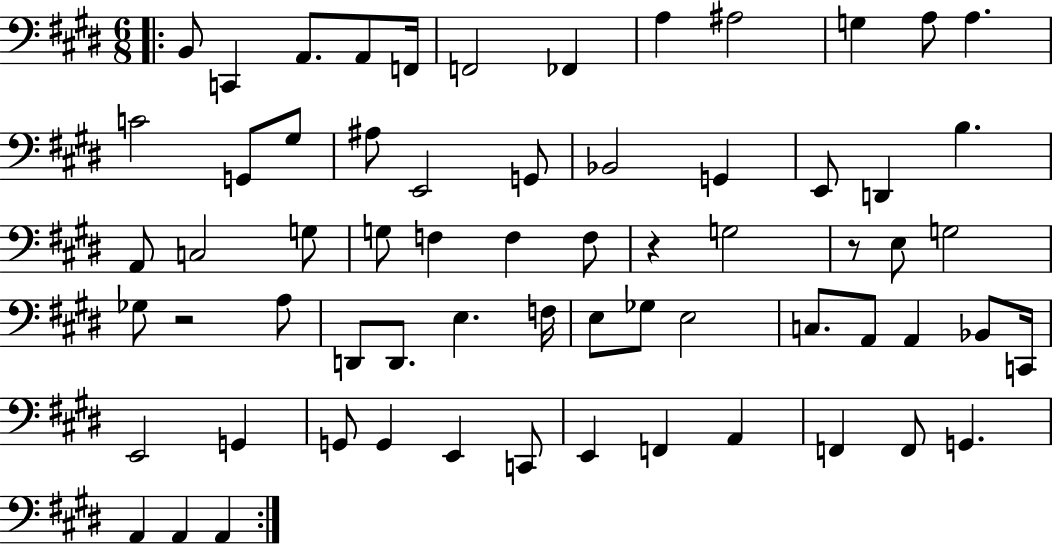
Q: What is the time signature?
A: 6/8